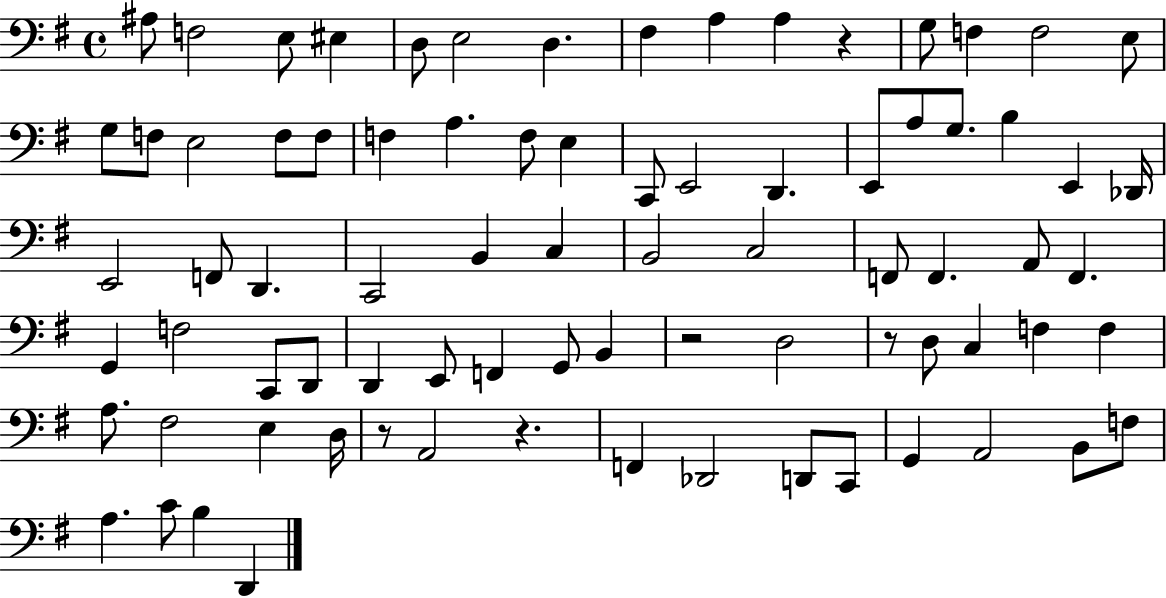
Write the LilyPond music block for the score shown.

{
  \clef bass
  \time 4/4
  \defaultTimeSignature
  \key g \major
  ais8 f2 e8 eis4 | d8 e2 d4. | fis4 a4 a4 r4 | g8 f4 f2 e8 | \break g8 f8 e2 f8 f8 | f4 a4. f8 e4 | c,8 e,2 d,4. | e,8 a8 g8. b4 e,4 des,16 | \break e,2 f,8 d,4. | c,2 b,4 c4 | b,2 c2 | f,8 f,4. a,8 f,4. | \break g,4 f2 c,8 d,8 | d,4 e,8 f,4 g,8 b,4 | r2 d2 | r8 d8 c4 f4 f4 | \break a8. fis2 e4 d16 | r8 a,2 r4. | f,4 des,2 d,8 c,8 | g,4 a,2 b,8 f8 | \break a4. c'8 b4 d,4 | \bar "|."
}